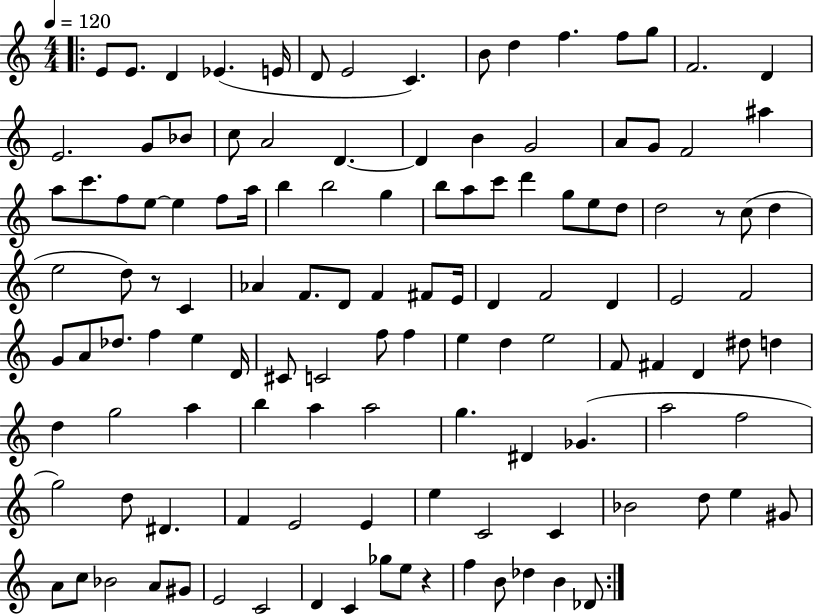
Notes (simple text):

E4/e E4/e. D4/q Eb4/q. E4/s D4/e E4/h C4/q. B4/e D5/q F5/q. F5/e G5/e F4/h. D4/q E4/h. G4/e Bb4/e C5/e A4/h D4/q. D4/q B4/q G4/h A4/e G4/e F4/h A#5/q A5/e C6/e. F5/e E5/e E5/q F5/e A5/s B5/q B5/h G5/q B5/e A5/e C6/e D6/q G5/e E5/e D5/e D5/h R/e C5/e D5/q E5/h D5/e R/e C4/q Ab4/q F4/e. D4/e F4/q F#4/e E4/s D4/q F4/h D4/q E4/h F4/h G4/e A4/e Db5/e. F5/q E5/q D4/s C#4/e C4/h F5/e F5/q E5/q D5/q E5/h F4/e F#4/q D4/q D#5/e D5/q D5/q G5/h A5/q B5/q A5/q A5/h G5/q. D#4/q Gb4/q. A5/h F5/h G5/h D5/e D#4/q. F4/q E4/h E4/q E5/q C4/h C4/q Bb4/h D5/e E5/q G#4/e A4/e C5/e Bb4/h A4/e G#4/e E4/h C4/h D4/q C4/q Gb5/e E5/e R/q F5/q B4/e Db5/q B4/q Db4/e